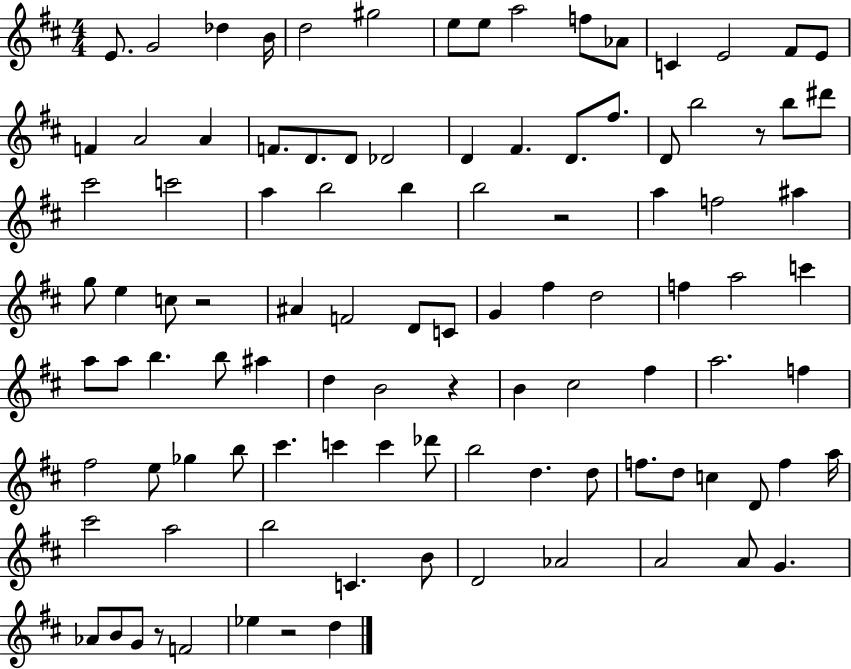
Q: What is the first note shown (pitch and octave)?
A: E4